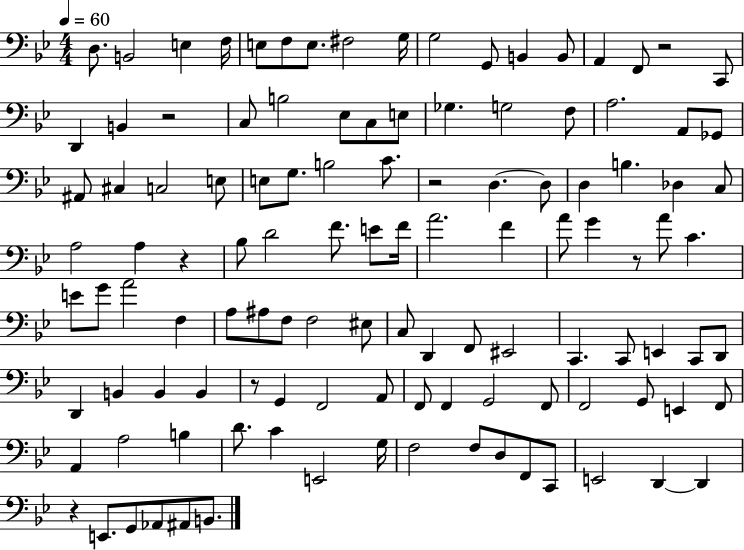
D3/e. B2/h E3/q F3/s E3/e F3/e E3/e. F#3/h G3/s G3/h G2/e B2/q B2/e A2/q F2/e R/h C2/e D2/q B2/q R/h C3/e B3/h Eb3/e C3/e E3/e Gb3/q. G3/h F3/e A3/h. A2/e Gb2/e A#2/e C#3/q C3/h E3/e E3/e G3/e. B3/h C4/e. R/h D3/q. D3/e D3/q B3/q. Db3/q C3/e A3/h A3/q R/q Bb3/e D4/h F4/e. E4/e F4/s A4/h. F4/q A4/e G4/q R/e A4/e C4/q. E4/e G4/e A4/h F3/q A3/e A#3/e F3/e F3/h E#3/e C3/e D2/q F2/e E#2/h C2/q. C2/e E2/q C2/e D2/e D2/q B2/q B2/q B2/q R/e G2/q F2/h A2/e F2/e F2/q G2/h F2/e F2/h G2/e E2/q F2/e A2/q A3/h B3/q D4/e. C4/q E2/h G3/s F3/h F3/e D3/e F2/e C2/e E2/h D2/q D2/q R/q E2/e. G2/e Ab2/e A#2/e B2/e.